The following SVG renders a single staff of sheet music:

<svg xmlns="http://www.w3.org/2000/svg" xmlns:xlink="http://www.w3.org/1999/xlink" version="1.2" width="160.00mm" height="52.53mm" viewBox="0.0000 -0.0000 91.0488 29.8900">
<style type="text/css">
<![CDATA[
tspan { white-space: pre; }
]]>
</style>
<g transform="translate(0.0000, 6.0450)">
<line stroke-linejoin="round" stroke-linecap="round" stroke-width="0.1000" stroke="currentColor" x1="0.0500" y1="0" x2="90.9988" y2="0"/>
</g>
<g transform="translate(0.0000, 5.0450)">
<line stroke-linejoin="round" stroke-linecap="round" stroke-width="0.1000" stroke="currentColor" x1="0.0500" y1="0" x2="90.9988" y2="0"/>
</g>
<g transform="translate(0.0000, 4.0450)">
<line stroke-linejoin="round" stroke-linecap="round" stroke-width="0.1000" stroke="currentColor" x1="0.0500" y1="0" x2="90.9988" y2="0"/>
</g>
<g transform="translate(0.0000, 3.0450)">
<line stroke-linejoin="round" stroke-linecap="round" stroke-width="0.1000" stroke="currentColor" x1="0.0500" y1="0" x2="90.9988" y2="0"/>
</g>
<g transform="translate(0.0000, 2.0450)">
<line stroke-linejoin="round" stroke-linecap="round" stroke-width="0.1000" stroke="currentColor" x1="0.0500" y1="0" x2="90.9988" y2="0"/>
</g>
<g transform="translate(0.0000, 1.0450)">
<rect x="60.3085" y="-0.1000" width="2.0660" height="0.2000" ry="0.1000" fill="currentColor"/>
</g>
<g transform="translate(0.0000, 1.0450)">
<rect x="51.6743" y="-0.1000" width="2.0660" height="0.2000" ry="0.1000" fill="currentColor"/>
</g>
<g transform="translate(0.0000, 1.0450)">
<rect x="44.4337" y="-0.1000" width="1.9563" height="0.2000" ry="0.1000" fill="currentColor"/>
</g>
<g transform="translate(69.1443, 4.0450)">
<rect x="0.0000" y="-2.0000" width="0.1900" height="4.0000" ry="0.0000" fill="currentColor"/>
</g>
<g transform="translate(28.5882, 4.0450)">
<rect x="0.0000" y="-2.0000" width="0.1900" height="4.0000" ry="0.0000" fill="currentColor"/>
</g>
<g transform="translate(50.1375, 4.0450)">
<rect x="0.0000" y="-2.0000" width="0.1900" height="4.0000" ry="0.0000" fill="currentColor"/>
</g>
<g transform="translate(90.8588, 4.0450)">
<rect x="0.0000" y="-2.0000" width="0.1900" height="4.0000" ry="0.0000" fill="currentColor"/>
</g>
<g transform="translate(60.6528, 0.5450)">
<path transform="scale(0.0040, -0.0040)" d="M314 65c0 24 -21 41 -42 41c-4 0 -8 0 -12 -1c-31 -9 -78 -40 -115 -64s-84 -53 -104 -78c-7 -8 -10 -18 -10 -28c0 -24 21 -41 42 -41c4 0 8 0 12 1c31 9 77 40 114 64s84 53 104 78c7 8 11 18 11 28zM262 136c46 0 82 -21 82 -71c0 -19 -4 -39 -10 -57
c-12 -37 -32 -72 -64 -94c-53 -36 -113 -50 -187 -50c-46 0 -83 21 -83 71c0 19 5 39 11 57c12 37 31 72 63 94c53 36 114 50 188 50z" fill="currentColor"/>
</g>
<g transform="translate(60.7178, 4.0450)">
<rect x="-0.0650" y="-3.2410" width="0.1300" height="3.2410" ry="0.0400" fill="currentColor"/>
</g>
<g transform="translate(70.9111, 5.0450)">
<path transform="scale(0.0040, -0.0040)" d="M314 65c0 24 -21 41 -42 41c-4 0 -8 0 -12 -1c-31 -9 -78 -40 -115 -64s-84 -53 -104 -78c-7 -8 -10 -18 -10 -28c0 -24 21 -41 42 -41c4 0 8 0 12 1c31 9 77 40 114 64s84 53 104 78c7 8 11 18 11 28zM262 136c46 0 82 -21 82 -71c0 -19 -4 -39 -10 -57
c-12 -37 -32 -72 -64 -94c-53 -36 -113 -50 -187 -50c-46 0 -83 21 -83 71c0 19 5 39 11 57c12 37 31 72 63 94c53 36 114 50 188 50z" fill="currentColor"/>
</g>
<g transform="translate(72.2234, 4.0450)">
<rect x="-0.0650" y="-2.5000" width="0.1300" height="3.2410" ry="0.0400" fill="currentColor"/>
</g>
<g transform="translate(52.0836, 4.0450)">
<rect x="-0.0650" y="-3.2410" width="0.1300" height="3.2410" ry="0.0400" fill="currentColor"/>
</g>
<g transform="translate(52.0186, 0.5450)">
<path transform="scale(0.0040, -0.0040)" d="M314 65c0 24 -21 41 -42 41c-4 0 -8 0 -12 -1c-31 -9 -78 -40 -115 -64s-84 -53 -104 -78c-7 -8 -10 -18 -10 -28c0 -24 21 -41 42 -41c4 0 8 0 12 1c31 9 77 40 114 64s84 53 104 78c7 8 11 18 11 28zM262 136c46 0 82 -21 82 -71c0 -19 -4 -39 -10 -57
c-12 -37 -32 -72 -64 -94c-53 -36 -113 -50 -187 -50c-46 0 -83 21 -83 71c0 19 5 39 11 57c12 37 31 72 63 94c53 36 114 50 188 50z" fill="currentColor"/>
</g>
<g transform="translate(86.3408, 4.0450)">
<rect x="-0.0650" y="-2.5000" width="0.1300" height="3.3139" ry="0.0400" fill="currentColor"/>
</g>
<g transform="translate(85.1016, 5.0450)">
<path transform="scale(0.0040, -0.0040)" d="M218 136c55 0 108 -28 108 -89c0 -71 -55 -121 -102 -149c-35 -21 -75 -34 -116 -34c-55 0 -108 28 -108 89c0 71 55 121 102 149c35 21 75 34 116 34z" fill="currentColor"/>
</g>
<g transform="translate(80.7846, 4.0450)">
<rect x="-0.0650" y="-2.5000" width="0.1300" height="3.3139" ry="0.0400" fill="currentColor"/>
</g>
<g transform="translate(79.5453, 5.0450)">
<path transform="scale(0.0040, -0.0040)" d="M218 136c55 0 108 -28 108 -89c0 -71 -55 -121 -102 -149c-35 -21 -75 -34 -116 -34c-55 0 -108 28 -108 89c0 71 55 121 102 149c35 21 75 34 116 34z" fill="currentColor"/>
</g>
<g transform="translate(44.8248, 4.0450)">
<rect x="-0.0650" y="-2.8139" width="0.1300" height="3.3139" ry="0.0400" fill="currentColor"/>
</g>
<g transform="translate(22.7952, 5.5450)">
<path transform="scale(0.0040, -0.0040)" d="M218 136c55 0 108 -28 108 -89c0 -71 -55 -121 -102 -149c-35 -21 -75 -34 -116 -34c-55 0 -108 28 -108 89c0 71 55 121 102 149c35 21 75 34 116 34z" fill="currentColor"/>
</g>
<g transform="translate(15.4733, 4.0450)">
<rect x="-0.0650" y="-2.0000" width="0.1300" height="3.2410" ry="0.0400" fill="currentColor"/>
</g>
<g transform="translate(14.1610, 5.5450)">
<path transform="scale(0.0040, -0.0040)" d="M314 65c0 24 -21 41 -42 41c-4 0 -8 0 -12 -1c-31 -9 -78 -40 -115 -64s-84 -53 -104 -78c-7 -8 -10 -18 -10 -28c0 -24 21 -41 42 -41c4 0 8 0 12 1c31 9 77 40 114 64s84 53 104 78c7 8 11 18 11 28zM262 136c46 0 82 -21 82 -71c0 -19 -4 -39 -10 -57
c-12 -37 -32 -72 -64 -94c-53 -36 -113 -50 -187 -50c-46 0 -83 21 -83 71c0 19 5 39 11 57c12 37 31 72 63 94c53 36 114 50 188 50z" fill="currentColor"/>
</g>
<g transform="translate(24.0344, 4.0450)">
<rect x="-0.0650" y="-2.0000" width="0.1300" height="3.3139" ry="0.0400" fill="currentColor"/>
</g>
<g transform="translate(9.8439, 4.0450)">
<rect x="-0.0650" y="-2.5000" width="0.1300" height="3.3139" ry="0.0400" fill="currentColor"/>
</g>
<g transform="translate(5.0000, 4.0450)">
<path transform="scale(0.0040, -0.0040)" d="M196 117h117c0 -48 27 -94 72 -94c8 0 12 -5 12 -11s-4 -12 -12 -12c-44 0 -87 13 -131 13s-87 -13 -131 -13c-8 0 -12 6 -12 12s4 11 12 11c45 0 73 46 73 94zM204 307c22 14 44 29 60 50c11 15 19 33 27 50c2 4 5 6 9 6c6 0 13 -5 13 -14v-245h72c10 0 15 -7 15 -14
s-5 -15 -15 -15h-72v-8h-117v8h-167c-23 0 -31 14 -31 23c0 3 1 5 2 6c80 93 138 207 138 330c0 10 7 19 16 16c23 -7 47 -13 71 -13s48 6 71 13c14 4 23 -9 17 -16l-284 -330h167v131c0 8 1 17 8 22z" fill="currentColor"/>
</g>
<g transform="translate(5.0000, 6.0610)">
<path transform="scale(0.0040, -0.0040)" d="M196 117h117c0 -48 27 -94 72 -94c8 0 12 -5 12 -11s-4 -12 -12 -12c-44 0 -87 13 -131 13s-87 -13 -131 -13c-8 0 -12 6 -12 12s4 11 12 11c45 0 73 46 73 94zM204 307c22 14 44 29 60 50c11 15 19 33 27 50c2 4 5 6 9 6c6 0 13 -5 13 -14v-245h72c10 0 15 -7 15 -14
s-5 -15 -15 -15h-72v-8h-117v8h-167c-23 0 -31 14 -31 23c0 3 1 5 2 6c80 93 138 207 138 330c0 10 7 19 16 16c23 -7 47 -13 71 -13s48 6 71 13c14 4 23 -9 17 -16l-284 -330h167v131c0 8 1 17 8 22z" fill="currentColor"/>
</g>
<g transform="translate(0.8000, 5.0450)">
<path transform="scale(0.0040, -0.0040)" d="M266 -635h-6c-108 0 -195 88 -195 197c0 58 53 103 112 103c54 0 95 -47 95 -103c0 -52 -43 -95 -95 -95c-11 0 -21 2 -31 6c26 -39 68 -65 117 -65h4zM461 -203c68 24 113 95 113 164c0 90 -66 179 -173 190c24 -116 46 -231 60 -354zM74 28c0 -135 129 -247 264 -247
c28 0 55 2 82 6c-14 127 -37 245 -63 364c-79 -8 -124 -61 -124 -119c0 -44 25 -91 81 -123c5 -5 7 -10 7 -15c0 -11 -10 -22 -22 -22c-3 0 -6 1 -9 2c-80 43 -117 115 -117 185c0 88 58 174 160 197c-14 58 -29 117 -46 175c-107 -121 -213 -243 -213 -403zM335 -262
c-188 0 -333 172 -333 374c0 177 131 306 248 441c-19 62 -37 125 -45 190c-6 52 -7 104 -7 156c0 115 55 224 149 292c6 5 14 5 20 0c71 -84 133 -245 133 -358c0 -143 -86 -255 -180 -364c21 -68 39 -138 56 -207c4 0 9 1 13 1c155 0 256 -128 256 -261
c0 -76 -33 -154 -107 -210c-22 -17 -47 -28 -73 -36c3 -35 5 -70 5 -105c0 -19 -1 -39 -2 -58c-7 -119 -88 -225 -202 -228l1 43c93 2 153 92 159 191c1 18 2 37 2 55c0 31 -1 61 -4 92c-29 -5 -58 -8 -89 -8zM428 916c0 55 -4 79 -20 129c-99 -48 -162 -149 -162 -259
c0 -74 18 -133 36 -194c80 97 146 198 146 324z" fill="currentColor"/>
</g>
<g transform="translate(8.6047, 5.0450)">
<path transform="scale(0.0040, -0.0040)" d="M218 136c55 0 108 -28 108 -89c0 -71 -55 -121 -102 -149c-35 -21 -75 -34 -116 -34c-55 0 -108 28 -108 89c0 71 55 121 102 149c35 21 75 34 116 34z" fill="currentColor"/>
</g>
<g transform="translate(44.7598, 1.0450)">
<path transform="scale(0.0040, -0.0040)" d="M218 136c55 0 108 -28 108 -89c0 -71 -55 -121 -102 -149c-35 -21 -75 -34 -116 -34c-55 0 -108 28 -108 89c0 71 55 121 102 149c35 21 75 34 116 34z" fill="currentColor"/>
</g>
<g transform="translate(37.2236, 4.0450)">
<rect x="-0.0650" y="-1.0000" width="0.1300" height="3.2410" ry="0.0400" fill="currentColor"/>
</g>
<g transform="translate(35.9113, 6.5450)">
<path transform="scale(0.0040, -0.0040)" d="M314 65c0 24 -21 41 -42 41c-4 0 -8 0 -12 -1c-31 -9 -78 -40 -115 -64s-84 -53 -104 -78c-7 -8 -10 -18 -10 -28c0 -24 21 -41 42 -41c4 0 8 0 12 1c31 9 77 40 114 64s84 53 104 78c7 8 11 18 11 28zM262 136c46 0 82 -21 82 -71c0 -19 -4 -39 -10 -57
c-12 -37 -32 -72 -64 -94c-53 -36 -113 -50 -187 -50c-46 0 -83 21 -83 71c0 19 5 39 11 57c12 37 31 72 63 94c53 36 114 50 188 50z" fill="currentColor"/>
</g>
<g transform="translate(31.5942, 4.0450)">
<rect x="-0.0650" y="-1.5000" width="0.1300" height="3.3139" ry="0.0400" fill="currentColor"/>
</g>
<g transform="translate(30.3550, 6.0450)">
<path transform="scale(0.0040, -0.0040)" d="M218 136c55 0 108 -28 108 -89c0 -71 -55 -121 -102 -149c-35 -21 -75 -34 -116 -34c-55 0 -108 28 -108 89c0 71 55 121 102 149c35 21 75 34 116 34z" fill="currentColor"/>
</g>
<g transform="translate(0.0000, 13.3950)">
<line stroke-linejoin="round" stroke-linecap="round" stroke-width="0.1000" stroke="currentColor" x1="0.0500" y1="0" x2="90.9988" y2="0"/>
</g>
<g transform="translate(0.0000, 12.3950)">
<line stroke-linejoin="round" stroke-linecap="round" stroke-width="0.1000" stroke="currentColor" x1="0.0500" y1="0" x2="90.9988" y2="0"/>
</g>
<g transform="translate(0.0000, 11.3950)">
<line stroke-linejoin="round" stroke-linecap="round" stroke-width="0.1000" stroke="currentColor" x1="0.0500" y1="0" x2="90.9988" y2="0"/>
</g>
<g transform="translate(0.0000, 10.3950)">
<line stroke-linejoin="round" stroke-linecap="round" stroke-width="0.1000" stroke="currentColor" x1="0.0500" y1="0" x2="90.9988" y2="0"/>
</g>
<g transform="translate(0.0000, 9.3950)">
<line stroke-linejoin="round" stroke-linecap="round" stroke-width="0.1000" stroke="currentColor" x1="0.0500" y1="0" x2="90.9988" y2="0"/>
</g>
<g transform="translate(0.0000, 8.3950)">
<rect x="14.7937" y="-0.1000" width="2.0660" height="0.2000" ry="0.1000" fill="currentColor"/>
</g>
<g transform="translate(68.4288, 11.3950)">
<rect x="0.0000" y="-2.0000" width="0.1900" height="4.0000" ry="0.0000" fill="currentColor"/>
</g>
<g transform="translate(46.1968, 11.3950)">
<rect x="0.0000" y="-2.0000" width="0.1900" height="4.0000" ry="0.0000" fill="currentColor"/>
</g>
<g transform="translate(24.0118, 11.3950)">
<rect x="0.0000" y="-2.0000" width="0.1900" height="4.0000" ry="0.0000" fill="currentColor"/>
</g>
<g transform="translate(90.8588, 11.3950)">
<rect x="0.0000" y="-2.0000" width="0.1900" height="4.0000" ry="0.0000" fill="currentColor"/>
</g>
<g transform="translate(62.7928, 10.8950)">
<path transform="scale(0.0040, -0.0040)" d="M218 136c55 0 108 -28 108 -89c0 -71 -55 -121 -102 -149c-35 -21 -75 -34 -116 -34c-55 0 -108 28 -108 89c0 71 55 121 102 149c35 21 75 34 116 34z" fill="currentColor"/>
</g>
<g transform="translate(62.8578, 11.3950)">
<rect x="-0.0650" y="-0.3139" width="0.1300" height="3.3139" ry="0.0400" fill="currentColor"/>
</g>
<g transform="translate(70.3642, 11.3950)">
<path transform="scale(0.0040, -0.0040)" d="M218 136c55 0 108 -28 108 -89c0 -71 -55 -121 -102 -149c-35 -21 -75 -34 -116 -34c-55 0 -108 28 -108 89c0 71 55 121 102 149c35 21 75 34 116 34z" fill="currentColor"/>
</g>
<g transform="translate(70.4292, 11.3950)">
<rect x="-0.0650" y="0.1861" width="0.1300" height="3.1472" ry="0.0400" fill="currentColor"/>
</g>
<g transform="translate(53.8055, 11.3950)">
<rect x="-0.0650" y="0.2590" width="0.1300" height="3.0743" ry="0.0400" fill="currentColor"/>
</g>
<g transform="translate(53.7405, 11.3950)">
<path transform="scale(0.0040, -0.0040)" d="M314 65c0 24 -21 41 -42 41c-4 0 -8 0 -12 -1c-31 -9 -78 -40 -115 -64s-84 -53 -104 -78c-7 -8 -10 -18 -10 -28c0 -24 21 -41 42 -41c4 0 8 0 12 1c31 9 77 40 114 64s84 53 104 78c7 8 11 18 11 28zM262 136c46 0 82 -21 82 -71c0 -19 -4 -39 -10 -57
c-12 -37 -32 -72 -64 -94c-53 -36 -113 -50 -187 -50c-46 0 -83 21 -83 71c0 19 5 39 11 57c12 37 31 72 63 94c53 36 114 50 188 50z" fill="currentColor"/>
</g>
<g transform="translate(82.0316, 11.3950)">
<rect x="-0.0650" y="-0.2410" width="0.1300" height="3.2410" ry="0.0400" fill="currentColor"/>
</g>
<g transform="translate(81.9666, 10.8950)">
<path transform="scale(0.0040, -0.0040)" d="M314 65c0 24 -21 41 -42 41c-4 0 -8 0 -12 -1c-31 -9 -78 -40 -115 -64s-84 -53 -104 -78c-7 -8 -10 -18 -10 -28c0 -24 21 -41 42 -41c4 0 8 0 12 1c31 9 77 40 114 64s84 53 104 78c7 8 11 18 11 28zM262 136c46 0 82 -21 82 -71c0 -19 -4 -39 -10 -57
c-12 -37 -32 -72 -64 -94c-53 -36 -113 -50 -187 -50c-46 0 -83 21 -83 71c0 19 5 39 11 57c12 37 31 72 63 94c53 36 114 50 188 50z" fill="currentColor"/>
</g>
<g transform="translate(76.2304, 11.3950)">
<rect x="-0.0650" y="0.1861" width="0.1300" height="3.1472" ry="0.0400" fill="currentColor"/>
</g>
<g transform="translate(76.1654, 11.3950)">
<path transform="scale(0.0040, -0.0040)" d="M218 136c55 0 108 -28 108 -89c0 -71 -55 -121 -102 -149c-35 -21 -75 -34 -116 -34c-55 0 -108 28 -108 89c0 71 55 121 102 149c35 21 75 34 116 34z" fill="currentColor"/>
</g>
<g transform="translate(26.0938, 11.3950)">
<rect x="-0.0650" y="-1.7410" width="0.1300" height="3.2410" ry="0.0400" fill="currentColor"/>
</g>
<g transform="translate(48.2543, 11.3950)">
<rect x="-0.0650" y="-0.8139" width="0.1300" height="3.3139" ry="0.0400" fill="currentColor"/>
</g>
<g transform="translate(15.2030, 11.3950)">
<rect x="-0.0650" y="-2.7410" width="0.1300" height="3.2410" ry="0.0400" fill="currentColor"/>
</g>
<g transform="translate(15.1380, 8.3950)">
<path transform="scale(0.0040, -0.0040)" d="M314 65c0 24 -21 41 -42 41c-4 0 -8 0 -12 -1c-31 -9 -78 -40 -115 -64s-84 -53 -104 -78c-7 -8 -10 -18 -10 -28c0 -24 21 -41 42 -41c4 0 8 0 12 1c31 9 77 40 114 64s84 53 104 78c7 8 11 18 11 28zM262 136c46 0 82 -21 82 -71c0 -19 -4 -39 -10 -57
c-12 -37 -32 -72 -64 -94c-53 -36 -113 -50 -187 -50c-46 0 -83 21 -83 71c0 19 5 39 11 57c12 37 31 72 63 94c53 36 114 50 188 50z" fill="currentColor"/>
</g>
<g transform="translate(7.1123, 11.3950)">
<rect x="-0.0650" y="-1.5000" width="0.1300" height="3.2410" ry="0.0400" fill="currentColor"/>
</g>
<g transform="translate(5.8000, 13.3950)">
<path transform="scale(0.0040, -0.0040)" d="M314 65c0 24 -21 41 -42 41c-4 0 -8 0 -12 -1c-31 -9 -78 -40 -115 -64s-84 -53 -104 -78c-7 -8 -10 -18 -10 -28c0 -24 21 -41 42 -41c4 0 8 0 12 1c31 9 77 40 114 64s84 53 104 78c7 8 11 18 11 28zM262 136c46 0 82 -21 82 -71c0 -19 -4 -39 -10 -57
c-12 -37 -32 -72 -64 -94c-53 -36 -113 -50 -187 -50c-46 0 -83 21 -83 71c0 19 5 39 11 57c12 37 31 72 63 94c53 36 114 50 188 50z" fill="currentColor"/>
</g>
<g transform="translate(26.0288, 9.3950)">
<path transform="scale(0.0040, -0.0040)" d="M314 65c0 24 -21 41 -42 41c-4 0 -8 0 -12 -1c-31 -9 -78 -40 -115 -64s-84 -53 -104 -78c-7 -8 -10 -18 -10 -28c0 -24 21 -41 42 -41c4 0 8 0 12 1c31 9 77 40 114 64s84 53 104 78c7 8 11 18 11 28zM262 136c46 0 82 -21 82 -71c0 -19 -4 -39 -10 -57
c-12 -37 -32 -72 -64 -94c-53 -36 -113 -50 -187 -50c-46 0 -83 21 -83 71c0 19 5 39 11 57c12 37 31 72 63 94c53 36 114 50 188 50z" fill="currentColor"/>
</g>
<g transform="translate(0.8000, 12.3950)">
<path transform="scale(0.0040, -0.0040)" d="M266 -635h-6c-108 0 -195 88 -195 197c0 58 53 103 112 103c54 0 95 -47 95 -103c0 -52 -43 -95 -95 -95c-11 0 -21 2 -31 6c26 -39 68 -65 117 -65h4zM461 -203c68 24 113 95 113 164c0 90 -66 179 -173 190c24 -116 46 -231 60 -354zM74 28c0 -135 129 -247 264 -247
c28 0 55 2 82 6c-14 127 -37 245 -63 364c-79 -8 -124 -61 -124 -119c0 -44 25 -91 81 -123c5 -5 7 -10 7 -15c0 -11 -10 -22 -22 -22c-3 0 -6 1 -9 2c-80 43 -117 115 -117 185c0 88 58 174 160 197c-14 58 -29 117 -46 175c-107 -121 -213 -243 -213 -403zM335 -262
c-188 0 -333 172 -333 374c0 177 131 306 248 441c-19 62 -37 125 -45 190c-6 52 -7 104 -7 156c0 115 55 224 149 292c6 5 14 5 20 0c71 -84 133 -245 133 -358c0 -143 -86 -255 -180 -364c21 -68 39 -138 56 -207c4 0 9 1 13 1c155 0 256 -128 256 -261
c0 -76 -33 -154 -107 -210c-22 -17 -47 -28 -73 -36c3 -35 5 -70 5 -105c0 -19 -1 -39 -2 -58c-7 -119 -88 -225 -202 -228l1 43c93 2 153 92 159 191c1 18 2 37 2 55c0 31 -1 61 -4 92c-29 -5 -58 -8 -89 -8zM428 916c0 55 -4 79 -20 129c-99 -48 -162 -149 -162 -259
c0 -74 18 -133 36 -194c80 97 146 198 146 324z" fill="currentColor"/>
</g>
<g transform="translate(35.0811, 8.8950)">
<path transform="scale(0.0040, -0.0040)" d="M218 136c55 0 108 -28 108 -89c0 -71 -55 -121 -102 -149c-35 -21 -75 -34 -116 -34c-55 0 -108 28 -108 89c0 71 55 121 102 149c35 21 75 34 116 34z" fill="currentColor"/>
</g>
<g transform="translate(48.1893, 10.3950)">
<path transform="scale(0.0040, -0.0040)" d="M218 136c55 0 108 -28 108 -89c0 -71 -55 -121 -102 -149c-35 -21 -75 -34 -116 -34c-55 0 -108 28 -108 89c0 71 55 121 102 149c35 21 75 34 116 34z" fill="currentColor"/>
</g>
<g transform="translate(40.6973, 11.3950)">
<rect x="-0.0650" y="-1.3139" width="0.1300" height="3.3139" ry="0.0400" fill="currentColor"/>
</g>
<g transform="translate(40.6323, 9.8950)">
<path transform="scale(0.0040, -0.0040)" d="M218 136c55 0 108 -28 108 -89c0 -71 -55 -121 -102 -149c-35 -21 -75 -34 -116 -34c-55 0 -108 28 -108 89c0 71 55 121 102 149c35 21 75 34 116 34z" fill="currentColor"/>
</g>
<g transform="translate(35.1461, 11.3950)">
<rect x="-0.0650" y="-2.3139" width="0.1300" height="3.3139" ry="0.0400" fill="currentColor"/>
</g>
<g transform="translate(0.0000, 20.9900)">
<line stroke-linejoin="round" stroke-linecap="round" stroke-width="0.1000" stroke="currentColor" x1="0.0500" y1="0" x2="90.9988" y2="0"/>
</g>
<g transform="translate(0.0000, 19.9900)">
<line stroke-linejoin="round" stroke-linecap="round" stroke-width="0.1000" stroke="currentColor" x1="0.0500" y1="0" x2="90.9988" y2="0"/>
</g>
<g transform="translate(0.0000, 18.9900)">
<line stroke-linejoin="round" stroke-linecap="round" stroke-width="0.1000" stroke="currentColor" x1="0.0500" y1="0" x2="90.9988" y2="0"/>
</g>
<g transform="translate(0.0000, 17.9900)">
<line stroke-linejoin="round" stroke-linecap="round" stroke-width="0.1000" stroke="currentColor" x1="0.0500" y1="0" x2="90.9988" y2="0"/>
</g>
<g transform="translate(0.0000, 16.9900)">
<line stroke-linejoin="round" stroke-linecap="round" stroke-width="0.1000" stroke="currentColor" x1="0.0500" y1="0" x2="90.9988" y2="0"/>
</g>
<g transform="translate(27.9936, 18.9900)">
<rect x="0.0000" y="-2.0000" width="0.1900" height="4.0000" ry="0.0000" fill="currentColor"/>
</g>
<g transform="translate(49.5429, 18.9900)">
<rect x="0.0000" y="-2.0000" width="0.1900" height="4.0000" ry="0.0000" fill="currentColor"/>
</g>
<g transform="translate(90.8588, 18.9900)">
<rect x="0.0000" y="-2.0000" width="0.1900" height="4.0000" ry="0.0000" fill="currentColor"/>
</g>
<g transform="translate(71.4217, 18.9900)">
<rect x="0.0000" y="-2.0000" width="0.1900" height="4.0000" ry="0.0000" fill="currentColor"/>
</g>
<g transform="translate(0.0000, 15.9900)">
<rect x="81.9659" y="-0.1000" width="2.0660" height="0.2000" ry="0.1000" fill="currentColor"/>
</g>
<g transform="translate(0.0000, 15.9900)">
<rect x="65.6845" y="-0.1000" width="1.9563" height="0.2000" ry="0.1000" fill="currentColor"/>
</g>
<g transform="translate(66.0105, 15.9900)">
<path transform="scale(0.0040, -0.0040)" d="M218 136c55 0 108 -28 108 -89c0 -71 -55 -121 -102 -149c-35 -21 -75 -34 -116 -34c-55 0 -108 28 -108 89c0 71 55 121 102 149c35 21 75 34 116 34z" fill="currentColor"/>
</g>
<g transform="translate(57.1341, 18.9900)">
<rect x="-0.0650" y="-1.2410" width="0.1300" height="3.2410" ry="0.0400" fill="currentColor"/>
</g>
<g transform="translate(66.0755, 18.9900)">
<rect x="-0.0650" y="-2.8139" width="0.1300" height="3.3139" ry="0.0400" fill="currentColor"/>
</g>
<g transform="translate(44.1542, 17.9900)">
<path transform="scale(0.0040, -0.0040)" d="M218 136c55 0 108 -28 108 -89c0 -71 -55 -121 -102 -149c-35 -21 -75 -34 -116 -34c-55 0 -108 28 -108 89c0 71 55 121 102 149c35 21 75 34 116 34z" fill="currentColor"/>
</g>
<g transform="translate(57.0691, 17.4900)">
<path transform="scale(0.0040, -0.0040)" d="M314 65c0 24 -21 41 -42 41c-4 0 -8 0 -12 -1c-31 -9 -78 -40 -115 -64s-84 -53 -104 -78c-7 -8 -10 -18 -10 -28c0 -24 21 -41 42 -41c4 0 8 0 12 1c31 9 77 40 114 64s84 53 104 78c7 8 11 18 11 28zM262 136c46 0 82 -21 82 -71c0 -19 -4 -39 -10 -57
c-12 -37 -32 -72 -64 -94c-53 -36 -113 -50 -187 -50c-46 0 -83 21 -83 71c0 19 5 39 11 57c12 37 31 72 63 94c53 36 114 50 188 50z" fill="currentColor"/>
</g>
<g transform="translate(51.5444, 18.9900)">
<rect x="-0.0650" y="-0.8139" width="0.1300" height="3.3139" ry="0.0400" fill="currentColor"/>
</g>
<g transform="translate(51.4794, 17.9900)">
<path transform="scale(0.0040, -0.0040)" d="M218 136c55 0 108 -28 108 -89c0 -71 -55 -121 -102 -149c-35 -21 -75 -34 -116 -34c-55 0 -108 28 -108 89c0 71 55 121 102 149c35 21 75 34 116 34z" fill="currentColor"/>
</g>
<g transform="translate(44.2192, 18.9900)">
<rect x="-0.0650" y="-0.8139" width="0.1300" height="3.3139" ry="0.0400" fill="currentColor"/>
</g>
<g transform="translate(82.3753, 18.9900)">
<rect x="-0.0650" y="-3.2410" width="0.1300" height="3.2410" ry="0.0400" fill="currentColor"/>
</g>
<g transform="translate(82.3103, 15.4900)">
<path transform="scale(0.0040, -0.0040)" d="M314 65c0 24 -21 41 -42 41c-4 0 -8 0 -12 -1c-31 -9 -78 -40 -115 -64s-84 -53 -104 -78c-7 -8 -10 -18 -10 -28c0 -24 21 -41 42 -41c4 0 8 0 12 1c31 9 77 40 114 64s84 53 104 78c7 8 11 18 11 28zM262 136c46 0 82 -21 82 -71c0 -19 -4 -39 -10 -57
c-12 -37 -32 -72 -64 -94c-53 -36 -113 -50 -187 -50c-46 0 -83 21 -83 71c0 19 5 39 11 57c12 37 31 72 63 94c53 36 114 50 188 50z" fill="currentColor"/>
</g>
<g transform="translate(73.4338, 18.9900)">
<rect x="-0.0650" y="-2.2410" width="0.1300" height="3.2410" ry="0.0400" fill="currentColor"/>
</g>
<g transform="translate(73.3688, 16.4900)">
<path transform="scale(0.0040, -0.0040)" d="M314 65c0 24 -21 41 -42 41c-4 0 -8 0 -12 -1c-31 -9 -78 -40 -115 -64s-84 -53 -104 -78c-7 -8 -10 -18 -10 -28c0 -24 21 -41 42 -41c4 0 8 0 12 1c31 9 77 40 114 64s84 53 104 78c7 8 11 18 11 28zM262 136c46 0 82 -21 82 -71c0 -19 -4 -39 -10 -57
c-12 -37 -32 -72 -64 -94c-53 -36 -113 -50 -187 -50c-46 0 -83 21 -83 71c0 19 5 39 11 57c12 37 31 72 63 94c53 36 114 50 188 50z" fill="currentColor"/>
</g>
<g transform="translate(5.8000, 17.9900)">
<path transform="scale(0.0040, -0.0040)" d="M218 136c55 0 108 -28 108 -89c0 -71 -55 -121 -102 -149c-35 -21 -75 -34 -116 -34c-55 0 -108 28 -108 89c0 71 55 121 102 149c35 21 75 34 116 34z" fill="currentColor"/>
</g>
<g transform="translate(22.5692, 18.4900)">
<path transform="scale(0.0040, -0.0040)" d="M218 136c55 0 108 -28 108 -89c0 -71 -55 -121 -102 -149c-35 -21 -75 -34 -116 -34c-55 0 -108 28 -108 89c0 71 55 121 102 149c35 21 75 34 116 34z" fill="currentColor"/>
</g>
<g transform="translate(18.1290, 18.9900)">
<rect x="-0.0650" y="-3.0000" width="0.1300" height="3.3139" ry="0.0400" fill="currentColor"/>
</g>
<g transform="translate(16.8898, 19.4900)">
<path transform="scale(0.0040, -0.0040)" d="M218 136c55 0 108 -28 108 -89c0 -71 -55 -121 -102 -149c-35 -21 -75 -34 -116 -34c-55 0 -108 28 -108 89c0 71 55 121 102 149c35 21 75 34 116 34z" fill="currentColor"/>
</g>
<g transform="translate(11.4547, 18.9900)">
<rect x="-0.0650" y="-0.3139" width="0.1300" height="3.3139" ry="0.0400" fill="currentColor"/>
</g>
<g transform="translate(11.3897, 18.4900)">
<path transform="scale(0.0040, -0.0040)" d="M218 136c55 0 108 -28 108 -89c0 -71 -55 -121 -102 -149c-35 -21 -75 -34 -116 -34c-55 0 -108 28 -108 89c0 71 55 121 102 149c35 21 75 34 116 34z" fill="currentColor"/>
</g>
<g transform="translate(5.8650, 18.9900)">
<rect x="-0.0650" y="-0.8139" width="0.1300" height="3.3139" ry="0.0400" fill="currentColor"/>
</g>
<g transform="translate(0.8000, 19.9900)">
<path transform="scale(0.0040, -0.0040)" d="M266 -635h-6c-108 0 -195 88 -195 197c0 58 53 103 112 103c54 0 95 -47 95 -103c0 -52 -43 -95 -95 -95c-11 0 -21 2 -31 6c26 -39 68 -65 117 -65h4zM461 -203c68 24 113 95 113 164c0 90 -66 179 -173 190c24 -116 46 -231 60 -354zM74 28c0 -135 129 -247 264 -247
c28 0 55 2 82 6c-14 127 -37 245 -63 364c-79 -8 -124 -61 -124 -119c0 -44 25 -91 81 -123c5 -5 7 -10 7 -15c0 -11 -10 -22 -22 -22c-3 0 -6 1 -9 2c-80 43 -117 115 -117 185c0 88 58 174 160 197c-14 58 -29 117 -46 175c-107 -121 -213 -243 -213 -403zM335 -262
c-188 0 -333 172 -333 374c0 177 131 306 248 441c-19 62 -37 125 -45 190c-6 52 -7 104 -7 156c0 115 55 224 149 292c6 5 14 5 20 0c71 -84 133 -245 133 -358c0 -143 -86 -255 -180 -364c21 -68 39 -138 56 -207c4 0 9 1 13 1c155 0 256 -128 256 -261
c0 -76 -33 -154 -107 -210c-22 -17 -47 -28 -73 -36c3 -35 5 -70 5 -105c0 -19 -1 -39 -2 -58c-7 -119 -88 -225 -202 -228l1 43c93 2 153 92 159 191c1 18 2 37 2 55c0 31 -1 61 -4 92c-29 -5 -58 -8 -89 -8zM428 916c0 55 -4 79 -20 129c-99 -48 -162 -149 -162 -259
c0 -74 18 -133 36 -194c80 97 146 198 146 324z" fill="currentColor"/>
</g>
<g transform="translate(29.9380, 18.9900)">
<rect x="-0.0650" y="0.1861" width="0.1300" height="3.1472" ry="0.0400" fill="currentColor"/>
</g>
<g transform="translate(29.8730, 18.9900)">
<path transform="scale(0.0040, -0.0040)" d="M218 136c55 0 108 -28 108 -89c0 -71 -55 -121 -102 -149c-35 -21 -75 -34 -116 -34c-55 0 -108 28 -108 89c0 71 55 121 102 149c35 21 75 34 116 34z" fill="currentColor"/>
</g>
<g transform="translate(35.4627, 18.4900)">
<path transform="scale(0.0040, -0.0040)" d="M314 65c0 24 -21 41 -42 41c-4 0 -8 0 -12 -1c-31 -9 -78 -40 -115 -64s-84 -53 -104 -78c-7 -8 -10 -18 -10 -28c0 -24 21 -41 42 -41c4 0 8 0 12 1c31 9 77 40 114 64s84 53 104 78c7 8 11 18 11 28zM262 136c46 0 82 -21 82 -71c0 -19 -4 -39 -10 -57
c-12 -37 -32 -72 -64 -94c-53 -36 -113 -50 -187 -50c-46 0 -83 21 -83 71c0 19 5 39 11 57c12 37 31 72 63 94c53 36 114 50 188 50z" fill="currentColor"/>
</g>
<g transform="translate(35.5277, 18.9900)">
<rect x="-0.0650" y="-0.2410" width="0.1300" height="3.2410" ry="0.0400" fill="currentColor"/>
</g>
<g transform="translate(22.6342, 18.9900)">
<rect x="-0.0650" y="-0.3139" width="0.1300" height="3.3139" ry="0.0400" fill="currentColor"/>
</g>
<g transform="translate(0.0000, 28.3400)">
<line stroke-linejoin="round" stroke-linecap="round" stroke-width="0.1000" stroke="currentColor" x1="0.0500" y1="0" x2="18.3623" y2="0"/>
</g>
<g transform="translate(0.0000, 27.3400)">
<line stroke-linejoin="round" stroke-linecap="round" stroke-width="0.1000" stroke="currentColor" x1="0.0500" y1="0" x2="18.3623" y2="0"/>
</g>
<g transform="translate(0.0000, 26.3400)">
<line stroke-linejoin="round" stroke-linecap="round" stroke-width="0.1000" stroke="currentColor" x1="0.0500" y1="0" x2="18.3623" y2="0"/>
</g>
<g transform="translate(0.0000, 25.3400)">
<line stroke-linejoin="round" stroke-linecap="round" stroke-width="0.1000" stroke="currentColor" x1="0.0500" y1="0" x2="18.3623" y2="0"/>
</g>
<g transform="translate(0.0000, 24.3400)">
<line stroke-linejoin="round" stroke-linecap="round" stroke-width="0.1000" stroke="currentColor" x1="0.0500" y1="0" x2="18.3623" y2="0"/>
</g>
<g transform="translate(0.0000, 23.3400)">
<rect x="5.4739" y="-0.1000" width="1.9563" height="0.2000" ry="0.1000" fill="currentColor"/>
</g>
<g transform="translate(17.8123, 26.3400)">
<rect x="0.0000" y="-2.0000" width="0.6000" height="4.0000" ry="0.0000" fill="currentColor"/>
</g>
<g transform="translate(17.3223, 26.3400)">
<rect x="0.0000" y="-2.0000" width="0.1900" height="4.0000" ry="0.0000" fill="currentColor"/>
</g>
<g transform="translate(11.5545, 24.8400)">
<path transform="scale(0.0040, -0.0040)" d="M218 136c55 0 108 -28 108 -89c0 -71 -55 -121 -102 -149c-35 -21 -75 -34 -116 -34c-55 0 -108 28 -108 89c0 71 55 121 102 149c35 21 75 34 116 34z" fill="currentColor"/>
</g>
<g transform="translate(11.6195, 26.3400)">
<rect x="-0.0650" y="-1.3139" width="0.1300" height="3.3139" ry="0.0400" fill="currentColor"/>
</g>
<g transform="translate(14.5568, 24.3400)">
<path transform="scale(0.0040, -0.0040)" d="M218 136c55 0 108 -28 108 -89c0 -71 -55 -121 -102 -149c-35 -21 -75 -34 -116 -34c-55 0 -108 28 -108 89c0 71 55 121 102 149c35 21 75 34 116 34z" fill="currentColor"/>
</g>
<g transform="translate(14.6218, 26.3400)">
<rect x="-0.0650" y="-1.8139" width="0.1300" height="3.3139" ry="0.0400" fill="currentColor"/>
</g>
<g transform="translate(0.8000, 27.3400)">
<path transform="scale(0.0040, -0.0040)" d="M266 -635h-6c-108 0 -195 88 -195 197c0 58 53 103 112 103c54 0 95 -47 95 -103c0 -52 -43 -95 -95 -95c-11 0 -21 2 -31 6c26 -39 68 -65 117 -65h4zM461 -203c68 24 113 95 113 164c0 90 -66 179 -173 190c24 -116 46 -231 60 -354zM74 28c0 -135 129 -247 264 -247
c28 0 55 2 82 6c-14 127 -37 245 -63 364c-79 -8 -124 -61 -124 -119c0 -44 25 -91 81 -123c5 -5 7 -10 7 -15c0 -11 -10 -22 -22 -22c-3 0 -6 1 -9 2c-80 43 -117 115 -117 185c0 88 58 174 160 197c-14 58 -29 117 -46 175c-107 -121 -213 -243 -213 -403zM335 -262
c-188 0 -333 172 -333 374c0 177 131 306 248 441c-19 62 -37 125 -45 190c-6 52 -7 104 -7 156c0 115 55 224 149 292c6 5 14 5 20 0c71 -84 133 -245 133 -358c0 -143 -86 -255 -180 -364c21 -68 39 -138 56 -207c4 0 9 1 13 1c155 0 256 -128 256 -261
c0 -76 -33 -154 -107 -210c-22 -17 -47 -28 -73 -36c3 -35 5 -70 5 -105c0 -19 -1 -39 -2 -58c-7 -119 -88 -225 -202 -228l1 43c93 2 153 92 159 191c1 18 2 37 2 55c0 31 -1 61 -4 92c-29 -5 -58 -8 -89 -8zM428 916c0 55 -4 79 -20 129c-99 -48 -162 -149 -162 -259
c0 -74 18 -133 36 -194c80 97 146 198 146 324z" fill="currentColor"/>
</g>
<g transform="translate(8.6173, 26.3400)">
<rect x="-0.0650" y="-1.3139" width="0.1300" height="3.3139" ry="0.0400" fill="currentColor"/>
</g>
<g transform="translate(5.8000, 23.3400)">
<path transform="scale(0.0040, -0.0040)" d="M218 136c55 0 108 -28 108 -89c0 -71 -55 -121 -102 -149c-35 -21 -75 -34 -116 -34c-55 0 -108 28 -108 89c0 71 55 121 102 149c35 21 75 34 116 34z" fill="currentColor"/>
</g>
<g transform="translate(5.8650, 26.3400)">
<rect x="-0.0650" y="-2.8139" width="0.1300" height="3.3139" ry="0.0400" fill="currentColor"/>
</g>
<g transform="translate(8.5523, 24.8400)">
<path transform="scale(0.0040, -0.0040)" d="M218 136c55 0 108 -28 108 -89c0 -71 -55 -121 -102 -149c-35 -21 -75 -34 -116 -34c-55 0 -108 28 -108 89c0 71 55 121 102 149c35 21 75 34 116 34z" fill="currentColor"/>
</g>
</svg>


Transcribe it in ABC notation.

X:1
T:
M:4/4
L:1/8
K:C
G2 F4 F2 | E2 D4 a2 | b4 b4 | G4 G2 G2 |
E4 a4 | f4 g2 e2 | d2 B4 c2 | B2 B2 c4 |
d2 c2 A2 c2 | B2 c4 d2 | d2 e4 a2 | g4 b4 |
a2 e2 e2 f2 |]